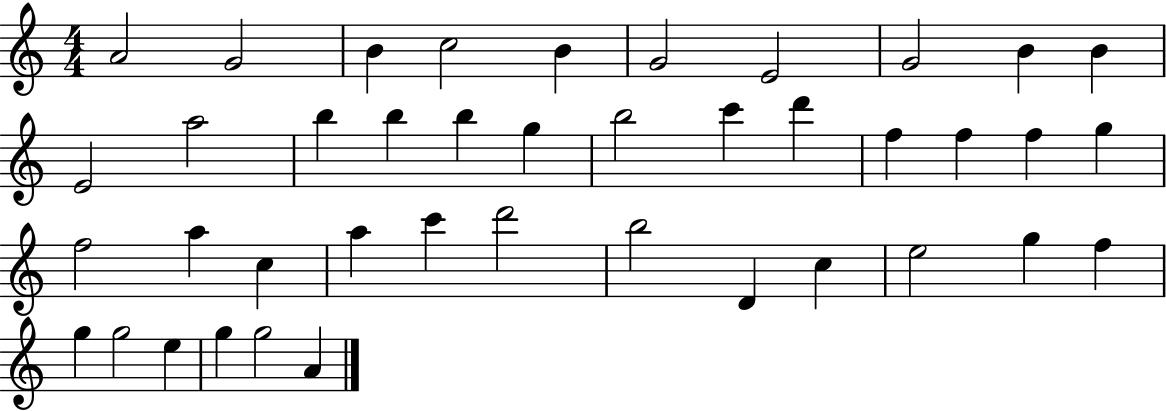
{
  \clef treble
  \numericTimeSignature
  \time 4/4
  \key c \major
  a'2 g'2 | b'4 c''2 b'4 | g'2 e'2 | g'2 b'4 b'4 | \break e'2 a''2 | b''4 b''4 b''4 g''4 | b''2 c'''4 d'''4 | f''4 f''4 f''4 g''4 | \break f''2 a''4 c''4 | a''4 c'''4 d'''2 | b''2 d'4 c''4 | e''2 g''4 f''4 | \break g''4 g''2 e''4 | g''4 g''2 a'4 | \bar "|."
}